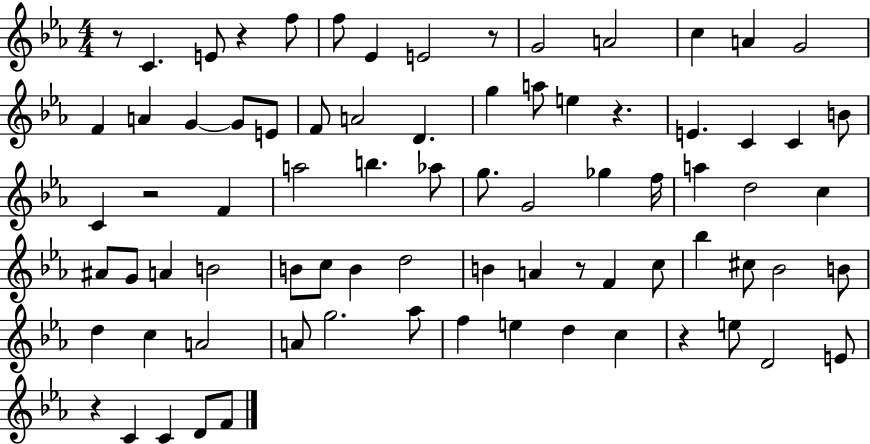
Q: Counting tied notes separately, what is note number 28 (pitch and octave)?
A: F4